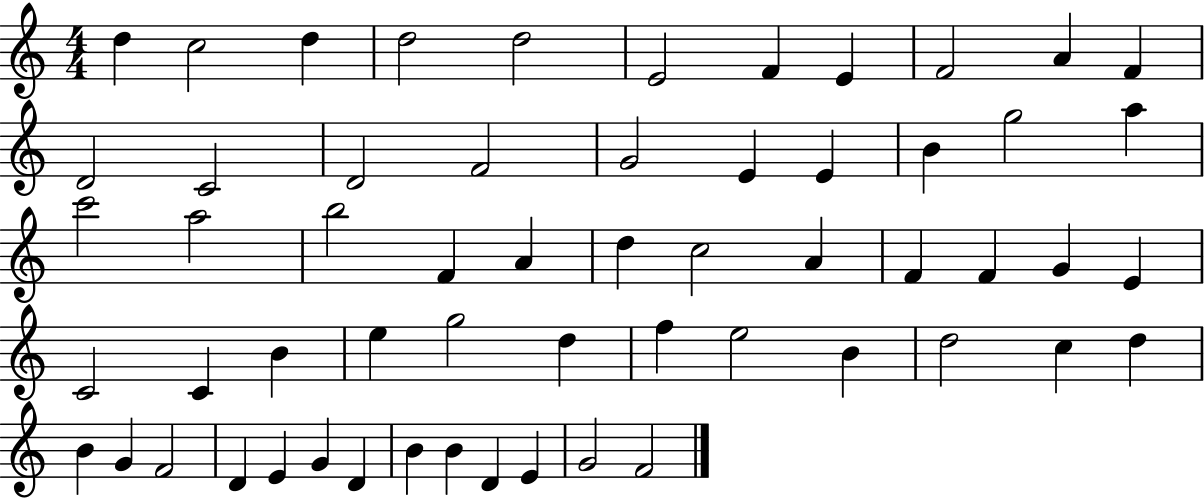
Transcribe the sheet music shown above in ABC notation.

X:1
T:
M:4/4
L:1/8
K:C
d2 c4 d2 | d4 d4 | E4 F2 E2 | F4 A2 F2 |
D4 C4 | D4 F4 | G4 E2 E2 | B2 g4 a2 |
c'4 a4 | b4 F2 A2 | d2 c4 A2 | F2 F2 G2 E2 |
C4 C2 B2 | e2 g4 d2 | f2 e4 B2 | d4 c2 d2 |
B2 G2 F4 | D2 E2 G2 D2 | B2 B2 D2 E2 | G4 F4 |]